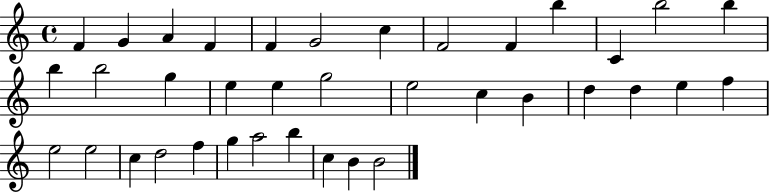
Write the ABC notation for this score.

X:1
T:
M:C
L:1/8
K:C
F2 G2 A2 F2 | F2 G4 c2 | F4 F2 b2 | C2 b4 b2 |
b2 b4 g2 | e2 e2 g4 | e4 c2 B2 | d2 d2 e2 f2 |
e4 e4 | c2 d4 f2 | g2 a4 b2 | c2 B2 B4 |]